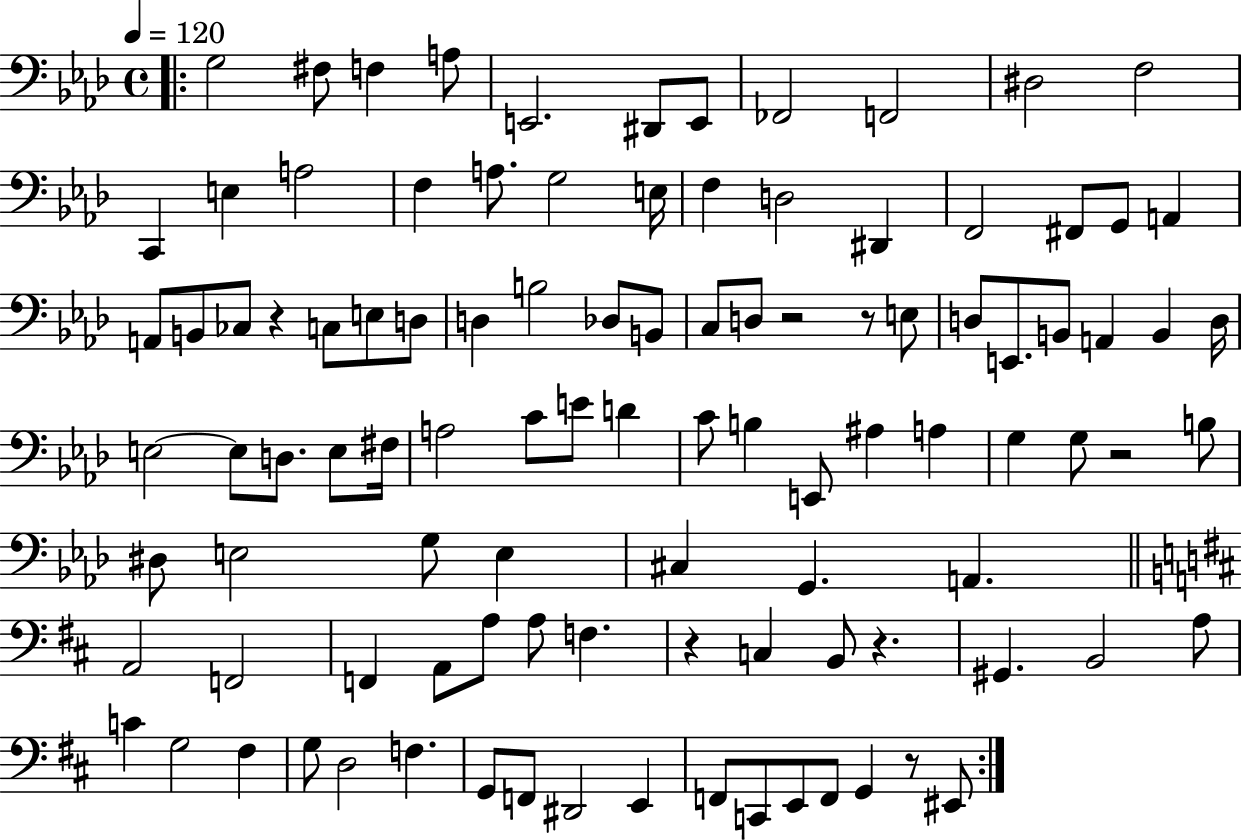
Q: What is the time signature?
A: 4/4